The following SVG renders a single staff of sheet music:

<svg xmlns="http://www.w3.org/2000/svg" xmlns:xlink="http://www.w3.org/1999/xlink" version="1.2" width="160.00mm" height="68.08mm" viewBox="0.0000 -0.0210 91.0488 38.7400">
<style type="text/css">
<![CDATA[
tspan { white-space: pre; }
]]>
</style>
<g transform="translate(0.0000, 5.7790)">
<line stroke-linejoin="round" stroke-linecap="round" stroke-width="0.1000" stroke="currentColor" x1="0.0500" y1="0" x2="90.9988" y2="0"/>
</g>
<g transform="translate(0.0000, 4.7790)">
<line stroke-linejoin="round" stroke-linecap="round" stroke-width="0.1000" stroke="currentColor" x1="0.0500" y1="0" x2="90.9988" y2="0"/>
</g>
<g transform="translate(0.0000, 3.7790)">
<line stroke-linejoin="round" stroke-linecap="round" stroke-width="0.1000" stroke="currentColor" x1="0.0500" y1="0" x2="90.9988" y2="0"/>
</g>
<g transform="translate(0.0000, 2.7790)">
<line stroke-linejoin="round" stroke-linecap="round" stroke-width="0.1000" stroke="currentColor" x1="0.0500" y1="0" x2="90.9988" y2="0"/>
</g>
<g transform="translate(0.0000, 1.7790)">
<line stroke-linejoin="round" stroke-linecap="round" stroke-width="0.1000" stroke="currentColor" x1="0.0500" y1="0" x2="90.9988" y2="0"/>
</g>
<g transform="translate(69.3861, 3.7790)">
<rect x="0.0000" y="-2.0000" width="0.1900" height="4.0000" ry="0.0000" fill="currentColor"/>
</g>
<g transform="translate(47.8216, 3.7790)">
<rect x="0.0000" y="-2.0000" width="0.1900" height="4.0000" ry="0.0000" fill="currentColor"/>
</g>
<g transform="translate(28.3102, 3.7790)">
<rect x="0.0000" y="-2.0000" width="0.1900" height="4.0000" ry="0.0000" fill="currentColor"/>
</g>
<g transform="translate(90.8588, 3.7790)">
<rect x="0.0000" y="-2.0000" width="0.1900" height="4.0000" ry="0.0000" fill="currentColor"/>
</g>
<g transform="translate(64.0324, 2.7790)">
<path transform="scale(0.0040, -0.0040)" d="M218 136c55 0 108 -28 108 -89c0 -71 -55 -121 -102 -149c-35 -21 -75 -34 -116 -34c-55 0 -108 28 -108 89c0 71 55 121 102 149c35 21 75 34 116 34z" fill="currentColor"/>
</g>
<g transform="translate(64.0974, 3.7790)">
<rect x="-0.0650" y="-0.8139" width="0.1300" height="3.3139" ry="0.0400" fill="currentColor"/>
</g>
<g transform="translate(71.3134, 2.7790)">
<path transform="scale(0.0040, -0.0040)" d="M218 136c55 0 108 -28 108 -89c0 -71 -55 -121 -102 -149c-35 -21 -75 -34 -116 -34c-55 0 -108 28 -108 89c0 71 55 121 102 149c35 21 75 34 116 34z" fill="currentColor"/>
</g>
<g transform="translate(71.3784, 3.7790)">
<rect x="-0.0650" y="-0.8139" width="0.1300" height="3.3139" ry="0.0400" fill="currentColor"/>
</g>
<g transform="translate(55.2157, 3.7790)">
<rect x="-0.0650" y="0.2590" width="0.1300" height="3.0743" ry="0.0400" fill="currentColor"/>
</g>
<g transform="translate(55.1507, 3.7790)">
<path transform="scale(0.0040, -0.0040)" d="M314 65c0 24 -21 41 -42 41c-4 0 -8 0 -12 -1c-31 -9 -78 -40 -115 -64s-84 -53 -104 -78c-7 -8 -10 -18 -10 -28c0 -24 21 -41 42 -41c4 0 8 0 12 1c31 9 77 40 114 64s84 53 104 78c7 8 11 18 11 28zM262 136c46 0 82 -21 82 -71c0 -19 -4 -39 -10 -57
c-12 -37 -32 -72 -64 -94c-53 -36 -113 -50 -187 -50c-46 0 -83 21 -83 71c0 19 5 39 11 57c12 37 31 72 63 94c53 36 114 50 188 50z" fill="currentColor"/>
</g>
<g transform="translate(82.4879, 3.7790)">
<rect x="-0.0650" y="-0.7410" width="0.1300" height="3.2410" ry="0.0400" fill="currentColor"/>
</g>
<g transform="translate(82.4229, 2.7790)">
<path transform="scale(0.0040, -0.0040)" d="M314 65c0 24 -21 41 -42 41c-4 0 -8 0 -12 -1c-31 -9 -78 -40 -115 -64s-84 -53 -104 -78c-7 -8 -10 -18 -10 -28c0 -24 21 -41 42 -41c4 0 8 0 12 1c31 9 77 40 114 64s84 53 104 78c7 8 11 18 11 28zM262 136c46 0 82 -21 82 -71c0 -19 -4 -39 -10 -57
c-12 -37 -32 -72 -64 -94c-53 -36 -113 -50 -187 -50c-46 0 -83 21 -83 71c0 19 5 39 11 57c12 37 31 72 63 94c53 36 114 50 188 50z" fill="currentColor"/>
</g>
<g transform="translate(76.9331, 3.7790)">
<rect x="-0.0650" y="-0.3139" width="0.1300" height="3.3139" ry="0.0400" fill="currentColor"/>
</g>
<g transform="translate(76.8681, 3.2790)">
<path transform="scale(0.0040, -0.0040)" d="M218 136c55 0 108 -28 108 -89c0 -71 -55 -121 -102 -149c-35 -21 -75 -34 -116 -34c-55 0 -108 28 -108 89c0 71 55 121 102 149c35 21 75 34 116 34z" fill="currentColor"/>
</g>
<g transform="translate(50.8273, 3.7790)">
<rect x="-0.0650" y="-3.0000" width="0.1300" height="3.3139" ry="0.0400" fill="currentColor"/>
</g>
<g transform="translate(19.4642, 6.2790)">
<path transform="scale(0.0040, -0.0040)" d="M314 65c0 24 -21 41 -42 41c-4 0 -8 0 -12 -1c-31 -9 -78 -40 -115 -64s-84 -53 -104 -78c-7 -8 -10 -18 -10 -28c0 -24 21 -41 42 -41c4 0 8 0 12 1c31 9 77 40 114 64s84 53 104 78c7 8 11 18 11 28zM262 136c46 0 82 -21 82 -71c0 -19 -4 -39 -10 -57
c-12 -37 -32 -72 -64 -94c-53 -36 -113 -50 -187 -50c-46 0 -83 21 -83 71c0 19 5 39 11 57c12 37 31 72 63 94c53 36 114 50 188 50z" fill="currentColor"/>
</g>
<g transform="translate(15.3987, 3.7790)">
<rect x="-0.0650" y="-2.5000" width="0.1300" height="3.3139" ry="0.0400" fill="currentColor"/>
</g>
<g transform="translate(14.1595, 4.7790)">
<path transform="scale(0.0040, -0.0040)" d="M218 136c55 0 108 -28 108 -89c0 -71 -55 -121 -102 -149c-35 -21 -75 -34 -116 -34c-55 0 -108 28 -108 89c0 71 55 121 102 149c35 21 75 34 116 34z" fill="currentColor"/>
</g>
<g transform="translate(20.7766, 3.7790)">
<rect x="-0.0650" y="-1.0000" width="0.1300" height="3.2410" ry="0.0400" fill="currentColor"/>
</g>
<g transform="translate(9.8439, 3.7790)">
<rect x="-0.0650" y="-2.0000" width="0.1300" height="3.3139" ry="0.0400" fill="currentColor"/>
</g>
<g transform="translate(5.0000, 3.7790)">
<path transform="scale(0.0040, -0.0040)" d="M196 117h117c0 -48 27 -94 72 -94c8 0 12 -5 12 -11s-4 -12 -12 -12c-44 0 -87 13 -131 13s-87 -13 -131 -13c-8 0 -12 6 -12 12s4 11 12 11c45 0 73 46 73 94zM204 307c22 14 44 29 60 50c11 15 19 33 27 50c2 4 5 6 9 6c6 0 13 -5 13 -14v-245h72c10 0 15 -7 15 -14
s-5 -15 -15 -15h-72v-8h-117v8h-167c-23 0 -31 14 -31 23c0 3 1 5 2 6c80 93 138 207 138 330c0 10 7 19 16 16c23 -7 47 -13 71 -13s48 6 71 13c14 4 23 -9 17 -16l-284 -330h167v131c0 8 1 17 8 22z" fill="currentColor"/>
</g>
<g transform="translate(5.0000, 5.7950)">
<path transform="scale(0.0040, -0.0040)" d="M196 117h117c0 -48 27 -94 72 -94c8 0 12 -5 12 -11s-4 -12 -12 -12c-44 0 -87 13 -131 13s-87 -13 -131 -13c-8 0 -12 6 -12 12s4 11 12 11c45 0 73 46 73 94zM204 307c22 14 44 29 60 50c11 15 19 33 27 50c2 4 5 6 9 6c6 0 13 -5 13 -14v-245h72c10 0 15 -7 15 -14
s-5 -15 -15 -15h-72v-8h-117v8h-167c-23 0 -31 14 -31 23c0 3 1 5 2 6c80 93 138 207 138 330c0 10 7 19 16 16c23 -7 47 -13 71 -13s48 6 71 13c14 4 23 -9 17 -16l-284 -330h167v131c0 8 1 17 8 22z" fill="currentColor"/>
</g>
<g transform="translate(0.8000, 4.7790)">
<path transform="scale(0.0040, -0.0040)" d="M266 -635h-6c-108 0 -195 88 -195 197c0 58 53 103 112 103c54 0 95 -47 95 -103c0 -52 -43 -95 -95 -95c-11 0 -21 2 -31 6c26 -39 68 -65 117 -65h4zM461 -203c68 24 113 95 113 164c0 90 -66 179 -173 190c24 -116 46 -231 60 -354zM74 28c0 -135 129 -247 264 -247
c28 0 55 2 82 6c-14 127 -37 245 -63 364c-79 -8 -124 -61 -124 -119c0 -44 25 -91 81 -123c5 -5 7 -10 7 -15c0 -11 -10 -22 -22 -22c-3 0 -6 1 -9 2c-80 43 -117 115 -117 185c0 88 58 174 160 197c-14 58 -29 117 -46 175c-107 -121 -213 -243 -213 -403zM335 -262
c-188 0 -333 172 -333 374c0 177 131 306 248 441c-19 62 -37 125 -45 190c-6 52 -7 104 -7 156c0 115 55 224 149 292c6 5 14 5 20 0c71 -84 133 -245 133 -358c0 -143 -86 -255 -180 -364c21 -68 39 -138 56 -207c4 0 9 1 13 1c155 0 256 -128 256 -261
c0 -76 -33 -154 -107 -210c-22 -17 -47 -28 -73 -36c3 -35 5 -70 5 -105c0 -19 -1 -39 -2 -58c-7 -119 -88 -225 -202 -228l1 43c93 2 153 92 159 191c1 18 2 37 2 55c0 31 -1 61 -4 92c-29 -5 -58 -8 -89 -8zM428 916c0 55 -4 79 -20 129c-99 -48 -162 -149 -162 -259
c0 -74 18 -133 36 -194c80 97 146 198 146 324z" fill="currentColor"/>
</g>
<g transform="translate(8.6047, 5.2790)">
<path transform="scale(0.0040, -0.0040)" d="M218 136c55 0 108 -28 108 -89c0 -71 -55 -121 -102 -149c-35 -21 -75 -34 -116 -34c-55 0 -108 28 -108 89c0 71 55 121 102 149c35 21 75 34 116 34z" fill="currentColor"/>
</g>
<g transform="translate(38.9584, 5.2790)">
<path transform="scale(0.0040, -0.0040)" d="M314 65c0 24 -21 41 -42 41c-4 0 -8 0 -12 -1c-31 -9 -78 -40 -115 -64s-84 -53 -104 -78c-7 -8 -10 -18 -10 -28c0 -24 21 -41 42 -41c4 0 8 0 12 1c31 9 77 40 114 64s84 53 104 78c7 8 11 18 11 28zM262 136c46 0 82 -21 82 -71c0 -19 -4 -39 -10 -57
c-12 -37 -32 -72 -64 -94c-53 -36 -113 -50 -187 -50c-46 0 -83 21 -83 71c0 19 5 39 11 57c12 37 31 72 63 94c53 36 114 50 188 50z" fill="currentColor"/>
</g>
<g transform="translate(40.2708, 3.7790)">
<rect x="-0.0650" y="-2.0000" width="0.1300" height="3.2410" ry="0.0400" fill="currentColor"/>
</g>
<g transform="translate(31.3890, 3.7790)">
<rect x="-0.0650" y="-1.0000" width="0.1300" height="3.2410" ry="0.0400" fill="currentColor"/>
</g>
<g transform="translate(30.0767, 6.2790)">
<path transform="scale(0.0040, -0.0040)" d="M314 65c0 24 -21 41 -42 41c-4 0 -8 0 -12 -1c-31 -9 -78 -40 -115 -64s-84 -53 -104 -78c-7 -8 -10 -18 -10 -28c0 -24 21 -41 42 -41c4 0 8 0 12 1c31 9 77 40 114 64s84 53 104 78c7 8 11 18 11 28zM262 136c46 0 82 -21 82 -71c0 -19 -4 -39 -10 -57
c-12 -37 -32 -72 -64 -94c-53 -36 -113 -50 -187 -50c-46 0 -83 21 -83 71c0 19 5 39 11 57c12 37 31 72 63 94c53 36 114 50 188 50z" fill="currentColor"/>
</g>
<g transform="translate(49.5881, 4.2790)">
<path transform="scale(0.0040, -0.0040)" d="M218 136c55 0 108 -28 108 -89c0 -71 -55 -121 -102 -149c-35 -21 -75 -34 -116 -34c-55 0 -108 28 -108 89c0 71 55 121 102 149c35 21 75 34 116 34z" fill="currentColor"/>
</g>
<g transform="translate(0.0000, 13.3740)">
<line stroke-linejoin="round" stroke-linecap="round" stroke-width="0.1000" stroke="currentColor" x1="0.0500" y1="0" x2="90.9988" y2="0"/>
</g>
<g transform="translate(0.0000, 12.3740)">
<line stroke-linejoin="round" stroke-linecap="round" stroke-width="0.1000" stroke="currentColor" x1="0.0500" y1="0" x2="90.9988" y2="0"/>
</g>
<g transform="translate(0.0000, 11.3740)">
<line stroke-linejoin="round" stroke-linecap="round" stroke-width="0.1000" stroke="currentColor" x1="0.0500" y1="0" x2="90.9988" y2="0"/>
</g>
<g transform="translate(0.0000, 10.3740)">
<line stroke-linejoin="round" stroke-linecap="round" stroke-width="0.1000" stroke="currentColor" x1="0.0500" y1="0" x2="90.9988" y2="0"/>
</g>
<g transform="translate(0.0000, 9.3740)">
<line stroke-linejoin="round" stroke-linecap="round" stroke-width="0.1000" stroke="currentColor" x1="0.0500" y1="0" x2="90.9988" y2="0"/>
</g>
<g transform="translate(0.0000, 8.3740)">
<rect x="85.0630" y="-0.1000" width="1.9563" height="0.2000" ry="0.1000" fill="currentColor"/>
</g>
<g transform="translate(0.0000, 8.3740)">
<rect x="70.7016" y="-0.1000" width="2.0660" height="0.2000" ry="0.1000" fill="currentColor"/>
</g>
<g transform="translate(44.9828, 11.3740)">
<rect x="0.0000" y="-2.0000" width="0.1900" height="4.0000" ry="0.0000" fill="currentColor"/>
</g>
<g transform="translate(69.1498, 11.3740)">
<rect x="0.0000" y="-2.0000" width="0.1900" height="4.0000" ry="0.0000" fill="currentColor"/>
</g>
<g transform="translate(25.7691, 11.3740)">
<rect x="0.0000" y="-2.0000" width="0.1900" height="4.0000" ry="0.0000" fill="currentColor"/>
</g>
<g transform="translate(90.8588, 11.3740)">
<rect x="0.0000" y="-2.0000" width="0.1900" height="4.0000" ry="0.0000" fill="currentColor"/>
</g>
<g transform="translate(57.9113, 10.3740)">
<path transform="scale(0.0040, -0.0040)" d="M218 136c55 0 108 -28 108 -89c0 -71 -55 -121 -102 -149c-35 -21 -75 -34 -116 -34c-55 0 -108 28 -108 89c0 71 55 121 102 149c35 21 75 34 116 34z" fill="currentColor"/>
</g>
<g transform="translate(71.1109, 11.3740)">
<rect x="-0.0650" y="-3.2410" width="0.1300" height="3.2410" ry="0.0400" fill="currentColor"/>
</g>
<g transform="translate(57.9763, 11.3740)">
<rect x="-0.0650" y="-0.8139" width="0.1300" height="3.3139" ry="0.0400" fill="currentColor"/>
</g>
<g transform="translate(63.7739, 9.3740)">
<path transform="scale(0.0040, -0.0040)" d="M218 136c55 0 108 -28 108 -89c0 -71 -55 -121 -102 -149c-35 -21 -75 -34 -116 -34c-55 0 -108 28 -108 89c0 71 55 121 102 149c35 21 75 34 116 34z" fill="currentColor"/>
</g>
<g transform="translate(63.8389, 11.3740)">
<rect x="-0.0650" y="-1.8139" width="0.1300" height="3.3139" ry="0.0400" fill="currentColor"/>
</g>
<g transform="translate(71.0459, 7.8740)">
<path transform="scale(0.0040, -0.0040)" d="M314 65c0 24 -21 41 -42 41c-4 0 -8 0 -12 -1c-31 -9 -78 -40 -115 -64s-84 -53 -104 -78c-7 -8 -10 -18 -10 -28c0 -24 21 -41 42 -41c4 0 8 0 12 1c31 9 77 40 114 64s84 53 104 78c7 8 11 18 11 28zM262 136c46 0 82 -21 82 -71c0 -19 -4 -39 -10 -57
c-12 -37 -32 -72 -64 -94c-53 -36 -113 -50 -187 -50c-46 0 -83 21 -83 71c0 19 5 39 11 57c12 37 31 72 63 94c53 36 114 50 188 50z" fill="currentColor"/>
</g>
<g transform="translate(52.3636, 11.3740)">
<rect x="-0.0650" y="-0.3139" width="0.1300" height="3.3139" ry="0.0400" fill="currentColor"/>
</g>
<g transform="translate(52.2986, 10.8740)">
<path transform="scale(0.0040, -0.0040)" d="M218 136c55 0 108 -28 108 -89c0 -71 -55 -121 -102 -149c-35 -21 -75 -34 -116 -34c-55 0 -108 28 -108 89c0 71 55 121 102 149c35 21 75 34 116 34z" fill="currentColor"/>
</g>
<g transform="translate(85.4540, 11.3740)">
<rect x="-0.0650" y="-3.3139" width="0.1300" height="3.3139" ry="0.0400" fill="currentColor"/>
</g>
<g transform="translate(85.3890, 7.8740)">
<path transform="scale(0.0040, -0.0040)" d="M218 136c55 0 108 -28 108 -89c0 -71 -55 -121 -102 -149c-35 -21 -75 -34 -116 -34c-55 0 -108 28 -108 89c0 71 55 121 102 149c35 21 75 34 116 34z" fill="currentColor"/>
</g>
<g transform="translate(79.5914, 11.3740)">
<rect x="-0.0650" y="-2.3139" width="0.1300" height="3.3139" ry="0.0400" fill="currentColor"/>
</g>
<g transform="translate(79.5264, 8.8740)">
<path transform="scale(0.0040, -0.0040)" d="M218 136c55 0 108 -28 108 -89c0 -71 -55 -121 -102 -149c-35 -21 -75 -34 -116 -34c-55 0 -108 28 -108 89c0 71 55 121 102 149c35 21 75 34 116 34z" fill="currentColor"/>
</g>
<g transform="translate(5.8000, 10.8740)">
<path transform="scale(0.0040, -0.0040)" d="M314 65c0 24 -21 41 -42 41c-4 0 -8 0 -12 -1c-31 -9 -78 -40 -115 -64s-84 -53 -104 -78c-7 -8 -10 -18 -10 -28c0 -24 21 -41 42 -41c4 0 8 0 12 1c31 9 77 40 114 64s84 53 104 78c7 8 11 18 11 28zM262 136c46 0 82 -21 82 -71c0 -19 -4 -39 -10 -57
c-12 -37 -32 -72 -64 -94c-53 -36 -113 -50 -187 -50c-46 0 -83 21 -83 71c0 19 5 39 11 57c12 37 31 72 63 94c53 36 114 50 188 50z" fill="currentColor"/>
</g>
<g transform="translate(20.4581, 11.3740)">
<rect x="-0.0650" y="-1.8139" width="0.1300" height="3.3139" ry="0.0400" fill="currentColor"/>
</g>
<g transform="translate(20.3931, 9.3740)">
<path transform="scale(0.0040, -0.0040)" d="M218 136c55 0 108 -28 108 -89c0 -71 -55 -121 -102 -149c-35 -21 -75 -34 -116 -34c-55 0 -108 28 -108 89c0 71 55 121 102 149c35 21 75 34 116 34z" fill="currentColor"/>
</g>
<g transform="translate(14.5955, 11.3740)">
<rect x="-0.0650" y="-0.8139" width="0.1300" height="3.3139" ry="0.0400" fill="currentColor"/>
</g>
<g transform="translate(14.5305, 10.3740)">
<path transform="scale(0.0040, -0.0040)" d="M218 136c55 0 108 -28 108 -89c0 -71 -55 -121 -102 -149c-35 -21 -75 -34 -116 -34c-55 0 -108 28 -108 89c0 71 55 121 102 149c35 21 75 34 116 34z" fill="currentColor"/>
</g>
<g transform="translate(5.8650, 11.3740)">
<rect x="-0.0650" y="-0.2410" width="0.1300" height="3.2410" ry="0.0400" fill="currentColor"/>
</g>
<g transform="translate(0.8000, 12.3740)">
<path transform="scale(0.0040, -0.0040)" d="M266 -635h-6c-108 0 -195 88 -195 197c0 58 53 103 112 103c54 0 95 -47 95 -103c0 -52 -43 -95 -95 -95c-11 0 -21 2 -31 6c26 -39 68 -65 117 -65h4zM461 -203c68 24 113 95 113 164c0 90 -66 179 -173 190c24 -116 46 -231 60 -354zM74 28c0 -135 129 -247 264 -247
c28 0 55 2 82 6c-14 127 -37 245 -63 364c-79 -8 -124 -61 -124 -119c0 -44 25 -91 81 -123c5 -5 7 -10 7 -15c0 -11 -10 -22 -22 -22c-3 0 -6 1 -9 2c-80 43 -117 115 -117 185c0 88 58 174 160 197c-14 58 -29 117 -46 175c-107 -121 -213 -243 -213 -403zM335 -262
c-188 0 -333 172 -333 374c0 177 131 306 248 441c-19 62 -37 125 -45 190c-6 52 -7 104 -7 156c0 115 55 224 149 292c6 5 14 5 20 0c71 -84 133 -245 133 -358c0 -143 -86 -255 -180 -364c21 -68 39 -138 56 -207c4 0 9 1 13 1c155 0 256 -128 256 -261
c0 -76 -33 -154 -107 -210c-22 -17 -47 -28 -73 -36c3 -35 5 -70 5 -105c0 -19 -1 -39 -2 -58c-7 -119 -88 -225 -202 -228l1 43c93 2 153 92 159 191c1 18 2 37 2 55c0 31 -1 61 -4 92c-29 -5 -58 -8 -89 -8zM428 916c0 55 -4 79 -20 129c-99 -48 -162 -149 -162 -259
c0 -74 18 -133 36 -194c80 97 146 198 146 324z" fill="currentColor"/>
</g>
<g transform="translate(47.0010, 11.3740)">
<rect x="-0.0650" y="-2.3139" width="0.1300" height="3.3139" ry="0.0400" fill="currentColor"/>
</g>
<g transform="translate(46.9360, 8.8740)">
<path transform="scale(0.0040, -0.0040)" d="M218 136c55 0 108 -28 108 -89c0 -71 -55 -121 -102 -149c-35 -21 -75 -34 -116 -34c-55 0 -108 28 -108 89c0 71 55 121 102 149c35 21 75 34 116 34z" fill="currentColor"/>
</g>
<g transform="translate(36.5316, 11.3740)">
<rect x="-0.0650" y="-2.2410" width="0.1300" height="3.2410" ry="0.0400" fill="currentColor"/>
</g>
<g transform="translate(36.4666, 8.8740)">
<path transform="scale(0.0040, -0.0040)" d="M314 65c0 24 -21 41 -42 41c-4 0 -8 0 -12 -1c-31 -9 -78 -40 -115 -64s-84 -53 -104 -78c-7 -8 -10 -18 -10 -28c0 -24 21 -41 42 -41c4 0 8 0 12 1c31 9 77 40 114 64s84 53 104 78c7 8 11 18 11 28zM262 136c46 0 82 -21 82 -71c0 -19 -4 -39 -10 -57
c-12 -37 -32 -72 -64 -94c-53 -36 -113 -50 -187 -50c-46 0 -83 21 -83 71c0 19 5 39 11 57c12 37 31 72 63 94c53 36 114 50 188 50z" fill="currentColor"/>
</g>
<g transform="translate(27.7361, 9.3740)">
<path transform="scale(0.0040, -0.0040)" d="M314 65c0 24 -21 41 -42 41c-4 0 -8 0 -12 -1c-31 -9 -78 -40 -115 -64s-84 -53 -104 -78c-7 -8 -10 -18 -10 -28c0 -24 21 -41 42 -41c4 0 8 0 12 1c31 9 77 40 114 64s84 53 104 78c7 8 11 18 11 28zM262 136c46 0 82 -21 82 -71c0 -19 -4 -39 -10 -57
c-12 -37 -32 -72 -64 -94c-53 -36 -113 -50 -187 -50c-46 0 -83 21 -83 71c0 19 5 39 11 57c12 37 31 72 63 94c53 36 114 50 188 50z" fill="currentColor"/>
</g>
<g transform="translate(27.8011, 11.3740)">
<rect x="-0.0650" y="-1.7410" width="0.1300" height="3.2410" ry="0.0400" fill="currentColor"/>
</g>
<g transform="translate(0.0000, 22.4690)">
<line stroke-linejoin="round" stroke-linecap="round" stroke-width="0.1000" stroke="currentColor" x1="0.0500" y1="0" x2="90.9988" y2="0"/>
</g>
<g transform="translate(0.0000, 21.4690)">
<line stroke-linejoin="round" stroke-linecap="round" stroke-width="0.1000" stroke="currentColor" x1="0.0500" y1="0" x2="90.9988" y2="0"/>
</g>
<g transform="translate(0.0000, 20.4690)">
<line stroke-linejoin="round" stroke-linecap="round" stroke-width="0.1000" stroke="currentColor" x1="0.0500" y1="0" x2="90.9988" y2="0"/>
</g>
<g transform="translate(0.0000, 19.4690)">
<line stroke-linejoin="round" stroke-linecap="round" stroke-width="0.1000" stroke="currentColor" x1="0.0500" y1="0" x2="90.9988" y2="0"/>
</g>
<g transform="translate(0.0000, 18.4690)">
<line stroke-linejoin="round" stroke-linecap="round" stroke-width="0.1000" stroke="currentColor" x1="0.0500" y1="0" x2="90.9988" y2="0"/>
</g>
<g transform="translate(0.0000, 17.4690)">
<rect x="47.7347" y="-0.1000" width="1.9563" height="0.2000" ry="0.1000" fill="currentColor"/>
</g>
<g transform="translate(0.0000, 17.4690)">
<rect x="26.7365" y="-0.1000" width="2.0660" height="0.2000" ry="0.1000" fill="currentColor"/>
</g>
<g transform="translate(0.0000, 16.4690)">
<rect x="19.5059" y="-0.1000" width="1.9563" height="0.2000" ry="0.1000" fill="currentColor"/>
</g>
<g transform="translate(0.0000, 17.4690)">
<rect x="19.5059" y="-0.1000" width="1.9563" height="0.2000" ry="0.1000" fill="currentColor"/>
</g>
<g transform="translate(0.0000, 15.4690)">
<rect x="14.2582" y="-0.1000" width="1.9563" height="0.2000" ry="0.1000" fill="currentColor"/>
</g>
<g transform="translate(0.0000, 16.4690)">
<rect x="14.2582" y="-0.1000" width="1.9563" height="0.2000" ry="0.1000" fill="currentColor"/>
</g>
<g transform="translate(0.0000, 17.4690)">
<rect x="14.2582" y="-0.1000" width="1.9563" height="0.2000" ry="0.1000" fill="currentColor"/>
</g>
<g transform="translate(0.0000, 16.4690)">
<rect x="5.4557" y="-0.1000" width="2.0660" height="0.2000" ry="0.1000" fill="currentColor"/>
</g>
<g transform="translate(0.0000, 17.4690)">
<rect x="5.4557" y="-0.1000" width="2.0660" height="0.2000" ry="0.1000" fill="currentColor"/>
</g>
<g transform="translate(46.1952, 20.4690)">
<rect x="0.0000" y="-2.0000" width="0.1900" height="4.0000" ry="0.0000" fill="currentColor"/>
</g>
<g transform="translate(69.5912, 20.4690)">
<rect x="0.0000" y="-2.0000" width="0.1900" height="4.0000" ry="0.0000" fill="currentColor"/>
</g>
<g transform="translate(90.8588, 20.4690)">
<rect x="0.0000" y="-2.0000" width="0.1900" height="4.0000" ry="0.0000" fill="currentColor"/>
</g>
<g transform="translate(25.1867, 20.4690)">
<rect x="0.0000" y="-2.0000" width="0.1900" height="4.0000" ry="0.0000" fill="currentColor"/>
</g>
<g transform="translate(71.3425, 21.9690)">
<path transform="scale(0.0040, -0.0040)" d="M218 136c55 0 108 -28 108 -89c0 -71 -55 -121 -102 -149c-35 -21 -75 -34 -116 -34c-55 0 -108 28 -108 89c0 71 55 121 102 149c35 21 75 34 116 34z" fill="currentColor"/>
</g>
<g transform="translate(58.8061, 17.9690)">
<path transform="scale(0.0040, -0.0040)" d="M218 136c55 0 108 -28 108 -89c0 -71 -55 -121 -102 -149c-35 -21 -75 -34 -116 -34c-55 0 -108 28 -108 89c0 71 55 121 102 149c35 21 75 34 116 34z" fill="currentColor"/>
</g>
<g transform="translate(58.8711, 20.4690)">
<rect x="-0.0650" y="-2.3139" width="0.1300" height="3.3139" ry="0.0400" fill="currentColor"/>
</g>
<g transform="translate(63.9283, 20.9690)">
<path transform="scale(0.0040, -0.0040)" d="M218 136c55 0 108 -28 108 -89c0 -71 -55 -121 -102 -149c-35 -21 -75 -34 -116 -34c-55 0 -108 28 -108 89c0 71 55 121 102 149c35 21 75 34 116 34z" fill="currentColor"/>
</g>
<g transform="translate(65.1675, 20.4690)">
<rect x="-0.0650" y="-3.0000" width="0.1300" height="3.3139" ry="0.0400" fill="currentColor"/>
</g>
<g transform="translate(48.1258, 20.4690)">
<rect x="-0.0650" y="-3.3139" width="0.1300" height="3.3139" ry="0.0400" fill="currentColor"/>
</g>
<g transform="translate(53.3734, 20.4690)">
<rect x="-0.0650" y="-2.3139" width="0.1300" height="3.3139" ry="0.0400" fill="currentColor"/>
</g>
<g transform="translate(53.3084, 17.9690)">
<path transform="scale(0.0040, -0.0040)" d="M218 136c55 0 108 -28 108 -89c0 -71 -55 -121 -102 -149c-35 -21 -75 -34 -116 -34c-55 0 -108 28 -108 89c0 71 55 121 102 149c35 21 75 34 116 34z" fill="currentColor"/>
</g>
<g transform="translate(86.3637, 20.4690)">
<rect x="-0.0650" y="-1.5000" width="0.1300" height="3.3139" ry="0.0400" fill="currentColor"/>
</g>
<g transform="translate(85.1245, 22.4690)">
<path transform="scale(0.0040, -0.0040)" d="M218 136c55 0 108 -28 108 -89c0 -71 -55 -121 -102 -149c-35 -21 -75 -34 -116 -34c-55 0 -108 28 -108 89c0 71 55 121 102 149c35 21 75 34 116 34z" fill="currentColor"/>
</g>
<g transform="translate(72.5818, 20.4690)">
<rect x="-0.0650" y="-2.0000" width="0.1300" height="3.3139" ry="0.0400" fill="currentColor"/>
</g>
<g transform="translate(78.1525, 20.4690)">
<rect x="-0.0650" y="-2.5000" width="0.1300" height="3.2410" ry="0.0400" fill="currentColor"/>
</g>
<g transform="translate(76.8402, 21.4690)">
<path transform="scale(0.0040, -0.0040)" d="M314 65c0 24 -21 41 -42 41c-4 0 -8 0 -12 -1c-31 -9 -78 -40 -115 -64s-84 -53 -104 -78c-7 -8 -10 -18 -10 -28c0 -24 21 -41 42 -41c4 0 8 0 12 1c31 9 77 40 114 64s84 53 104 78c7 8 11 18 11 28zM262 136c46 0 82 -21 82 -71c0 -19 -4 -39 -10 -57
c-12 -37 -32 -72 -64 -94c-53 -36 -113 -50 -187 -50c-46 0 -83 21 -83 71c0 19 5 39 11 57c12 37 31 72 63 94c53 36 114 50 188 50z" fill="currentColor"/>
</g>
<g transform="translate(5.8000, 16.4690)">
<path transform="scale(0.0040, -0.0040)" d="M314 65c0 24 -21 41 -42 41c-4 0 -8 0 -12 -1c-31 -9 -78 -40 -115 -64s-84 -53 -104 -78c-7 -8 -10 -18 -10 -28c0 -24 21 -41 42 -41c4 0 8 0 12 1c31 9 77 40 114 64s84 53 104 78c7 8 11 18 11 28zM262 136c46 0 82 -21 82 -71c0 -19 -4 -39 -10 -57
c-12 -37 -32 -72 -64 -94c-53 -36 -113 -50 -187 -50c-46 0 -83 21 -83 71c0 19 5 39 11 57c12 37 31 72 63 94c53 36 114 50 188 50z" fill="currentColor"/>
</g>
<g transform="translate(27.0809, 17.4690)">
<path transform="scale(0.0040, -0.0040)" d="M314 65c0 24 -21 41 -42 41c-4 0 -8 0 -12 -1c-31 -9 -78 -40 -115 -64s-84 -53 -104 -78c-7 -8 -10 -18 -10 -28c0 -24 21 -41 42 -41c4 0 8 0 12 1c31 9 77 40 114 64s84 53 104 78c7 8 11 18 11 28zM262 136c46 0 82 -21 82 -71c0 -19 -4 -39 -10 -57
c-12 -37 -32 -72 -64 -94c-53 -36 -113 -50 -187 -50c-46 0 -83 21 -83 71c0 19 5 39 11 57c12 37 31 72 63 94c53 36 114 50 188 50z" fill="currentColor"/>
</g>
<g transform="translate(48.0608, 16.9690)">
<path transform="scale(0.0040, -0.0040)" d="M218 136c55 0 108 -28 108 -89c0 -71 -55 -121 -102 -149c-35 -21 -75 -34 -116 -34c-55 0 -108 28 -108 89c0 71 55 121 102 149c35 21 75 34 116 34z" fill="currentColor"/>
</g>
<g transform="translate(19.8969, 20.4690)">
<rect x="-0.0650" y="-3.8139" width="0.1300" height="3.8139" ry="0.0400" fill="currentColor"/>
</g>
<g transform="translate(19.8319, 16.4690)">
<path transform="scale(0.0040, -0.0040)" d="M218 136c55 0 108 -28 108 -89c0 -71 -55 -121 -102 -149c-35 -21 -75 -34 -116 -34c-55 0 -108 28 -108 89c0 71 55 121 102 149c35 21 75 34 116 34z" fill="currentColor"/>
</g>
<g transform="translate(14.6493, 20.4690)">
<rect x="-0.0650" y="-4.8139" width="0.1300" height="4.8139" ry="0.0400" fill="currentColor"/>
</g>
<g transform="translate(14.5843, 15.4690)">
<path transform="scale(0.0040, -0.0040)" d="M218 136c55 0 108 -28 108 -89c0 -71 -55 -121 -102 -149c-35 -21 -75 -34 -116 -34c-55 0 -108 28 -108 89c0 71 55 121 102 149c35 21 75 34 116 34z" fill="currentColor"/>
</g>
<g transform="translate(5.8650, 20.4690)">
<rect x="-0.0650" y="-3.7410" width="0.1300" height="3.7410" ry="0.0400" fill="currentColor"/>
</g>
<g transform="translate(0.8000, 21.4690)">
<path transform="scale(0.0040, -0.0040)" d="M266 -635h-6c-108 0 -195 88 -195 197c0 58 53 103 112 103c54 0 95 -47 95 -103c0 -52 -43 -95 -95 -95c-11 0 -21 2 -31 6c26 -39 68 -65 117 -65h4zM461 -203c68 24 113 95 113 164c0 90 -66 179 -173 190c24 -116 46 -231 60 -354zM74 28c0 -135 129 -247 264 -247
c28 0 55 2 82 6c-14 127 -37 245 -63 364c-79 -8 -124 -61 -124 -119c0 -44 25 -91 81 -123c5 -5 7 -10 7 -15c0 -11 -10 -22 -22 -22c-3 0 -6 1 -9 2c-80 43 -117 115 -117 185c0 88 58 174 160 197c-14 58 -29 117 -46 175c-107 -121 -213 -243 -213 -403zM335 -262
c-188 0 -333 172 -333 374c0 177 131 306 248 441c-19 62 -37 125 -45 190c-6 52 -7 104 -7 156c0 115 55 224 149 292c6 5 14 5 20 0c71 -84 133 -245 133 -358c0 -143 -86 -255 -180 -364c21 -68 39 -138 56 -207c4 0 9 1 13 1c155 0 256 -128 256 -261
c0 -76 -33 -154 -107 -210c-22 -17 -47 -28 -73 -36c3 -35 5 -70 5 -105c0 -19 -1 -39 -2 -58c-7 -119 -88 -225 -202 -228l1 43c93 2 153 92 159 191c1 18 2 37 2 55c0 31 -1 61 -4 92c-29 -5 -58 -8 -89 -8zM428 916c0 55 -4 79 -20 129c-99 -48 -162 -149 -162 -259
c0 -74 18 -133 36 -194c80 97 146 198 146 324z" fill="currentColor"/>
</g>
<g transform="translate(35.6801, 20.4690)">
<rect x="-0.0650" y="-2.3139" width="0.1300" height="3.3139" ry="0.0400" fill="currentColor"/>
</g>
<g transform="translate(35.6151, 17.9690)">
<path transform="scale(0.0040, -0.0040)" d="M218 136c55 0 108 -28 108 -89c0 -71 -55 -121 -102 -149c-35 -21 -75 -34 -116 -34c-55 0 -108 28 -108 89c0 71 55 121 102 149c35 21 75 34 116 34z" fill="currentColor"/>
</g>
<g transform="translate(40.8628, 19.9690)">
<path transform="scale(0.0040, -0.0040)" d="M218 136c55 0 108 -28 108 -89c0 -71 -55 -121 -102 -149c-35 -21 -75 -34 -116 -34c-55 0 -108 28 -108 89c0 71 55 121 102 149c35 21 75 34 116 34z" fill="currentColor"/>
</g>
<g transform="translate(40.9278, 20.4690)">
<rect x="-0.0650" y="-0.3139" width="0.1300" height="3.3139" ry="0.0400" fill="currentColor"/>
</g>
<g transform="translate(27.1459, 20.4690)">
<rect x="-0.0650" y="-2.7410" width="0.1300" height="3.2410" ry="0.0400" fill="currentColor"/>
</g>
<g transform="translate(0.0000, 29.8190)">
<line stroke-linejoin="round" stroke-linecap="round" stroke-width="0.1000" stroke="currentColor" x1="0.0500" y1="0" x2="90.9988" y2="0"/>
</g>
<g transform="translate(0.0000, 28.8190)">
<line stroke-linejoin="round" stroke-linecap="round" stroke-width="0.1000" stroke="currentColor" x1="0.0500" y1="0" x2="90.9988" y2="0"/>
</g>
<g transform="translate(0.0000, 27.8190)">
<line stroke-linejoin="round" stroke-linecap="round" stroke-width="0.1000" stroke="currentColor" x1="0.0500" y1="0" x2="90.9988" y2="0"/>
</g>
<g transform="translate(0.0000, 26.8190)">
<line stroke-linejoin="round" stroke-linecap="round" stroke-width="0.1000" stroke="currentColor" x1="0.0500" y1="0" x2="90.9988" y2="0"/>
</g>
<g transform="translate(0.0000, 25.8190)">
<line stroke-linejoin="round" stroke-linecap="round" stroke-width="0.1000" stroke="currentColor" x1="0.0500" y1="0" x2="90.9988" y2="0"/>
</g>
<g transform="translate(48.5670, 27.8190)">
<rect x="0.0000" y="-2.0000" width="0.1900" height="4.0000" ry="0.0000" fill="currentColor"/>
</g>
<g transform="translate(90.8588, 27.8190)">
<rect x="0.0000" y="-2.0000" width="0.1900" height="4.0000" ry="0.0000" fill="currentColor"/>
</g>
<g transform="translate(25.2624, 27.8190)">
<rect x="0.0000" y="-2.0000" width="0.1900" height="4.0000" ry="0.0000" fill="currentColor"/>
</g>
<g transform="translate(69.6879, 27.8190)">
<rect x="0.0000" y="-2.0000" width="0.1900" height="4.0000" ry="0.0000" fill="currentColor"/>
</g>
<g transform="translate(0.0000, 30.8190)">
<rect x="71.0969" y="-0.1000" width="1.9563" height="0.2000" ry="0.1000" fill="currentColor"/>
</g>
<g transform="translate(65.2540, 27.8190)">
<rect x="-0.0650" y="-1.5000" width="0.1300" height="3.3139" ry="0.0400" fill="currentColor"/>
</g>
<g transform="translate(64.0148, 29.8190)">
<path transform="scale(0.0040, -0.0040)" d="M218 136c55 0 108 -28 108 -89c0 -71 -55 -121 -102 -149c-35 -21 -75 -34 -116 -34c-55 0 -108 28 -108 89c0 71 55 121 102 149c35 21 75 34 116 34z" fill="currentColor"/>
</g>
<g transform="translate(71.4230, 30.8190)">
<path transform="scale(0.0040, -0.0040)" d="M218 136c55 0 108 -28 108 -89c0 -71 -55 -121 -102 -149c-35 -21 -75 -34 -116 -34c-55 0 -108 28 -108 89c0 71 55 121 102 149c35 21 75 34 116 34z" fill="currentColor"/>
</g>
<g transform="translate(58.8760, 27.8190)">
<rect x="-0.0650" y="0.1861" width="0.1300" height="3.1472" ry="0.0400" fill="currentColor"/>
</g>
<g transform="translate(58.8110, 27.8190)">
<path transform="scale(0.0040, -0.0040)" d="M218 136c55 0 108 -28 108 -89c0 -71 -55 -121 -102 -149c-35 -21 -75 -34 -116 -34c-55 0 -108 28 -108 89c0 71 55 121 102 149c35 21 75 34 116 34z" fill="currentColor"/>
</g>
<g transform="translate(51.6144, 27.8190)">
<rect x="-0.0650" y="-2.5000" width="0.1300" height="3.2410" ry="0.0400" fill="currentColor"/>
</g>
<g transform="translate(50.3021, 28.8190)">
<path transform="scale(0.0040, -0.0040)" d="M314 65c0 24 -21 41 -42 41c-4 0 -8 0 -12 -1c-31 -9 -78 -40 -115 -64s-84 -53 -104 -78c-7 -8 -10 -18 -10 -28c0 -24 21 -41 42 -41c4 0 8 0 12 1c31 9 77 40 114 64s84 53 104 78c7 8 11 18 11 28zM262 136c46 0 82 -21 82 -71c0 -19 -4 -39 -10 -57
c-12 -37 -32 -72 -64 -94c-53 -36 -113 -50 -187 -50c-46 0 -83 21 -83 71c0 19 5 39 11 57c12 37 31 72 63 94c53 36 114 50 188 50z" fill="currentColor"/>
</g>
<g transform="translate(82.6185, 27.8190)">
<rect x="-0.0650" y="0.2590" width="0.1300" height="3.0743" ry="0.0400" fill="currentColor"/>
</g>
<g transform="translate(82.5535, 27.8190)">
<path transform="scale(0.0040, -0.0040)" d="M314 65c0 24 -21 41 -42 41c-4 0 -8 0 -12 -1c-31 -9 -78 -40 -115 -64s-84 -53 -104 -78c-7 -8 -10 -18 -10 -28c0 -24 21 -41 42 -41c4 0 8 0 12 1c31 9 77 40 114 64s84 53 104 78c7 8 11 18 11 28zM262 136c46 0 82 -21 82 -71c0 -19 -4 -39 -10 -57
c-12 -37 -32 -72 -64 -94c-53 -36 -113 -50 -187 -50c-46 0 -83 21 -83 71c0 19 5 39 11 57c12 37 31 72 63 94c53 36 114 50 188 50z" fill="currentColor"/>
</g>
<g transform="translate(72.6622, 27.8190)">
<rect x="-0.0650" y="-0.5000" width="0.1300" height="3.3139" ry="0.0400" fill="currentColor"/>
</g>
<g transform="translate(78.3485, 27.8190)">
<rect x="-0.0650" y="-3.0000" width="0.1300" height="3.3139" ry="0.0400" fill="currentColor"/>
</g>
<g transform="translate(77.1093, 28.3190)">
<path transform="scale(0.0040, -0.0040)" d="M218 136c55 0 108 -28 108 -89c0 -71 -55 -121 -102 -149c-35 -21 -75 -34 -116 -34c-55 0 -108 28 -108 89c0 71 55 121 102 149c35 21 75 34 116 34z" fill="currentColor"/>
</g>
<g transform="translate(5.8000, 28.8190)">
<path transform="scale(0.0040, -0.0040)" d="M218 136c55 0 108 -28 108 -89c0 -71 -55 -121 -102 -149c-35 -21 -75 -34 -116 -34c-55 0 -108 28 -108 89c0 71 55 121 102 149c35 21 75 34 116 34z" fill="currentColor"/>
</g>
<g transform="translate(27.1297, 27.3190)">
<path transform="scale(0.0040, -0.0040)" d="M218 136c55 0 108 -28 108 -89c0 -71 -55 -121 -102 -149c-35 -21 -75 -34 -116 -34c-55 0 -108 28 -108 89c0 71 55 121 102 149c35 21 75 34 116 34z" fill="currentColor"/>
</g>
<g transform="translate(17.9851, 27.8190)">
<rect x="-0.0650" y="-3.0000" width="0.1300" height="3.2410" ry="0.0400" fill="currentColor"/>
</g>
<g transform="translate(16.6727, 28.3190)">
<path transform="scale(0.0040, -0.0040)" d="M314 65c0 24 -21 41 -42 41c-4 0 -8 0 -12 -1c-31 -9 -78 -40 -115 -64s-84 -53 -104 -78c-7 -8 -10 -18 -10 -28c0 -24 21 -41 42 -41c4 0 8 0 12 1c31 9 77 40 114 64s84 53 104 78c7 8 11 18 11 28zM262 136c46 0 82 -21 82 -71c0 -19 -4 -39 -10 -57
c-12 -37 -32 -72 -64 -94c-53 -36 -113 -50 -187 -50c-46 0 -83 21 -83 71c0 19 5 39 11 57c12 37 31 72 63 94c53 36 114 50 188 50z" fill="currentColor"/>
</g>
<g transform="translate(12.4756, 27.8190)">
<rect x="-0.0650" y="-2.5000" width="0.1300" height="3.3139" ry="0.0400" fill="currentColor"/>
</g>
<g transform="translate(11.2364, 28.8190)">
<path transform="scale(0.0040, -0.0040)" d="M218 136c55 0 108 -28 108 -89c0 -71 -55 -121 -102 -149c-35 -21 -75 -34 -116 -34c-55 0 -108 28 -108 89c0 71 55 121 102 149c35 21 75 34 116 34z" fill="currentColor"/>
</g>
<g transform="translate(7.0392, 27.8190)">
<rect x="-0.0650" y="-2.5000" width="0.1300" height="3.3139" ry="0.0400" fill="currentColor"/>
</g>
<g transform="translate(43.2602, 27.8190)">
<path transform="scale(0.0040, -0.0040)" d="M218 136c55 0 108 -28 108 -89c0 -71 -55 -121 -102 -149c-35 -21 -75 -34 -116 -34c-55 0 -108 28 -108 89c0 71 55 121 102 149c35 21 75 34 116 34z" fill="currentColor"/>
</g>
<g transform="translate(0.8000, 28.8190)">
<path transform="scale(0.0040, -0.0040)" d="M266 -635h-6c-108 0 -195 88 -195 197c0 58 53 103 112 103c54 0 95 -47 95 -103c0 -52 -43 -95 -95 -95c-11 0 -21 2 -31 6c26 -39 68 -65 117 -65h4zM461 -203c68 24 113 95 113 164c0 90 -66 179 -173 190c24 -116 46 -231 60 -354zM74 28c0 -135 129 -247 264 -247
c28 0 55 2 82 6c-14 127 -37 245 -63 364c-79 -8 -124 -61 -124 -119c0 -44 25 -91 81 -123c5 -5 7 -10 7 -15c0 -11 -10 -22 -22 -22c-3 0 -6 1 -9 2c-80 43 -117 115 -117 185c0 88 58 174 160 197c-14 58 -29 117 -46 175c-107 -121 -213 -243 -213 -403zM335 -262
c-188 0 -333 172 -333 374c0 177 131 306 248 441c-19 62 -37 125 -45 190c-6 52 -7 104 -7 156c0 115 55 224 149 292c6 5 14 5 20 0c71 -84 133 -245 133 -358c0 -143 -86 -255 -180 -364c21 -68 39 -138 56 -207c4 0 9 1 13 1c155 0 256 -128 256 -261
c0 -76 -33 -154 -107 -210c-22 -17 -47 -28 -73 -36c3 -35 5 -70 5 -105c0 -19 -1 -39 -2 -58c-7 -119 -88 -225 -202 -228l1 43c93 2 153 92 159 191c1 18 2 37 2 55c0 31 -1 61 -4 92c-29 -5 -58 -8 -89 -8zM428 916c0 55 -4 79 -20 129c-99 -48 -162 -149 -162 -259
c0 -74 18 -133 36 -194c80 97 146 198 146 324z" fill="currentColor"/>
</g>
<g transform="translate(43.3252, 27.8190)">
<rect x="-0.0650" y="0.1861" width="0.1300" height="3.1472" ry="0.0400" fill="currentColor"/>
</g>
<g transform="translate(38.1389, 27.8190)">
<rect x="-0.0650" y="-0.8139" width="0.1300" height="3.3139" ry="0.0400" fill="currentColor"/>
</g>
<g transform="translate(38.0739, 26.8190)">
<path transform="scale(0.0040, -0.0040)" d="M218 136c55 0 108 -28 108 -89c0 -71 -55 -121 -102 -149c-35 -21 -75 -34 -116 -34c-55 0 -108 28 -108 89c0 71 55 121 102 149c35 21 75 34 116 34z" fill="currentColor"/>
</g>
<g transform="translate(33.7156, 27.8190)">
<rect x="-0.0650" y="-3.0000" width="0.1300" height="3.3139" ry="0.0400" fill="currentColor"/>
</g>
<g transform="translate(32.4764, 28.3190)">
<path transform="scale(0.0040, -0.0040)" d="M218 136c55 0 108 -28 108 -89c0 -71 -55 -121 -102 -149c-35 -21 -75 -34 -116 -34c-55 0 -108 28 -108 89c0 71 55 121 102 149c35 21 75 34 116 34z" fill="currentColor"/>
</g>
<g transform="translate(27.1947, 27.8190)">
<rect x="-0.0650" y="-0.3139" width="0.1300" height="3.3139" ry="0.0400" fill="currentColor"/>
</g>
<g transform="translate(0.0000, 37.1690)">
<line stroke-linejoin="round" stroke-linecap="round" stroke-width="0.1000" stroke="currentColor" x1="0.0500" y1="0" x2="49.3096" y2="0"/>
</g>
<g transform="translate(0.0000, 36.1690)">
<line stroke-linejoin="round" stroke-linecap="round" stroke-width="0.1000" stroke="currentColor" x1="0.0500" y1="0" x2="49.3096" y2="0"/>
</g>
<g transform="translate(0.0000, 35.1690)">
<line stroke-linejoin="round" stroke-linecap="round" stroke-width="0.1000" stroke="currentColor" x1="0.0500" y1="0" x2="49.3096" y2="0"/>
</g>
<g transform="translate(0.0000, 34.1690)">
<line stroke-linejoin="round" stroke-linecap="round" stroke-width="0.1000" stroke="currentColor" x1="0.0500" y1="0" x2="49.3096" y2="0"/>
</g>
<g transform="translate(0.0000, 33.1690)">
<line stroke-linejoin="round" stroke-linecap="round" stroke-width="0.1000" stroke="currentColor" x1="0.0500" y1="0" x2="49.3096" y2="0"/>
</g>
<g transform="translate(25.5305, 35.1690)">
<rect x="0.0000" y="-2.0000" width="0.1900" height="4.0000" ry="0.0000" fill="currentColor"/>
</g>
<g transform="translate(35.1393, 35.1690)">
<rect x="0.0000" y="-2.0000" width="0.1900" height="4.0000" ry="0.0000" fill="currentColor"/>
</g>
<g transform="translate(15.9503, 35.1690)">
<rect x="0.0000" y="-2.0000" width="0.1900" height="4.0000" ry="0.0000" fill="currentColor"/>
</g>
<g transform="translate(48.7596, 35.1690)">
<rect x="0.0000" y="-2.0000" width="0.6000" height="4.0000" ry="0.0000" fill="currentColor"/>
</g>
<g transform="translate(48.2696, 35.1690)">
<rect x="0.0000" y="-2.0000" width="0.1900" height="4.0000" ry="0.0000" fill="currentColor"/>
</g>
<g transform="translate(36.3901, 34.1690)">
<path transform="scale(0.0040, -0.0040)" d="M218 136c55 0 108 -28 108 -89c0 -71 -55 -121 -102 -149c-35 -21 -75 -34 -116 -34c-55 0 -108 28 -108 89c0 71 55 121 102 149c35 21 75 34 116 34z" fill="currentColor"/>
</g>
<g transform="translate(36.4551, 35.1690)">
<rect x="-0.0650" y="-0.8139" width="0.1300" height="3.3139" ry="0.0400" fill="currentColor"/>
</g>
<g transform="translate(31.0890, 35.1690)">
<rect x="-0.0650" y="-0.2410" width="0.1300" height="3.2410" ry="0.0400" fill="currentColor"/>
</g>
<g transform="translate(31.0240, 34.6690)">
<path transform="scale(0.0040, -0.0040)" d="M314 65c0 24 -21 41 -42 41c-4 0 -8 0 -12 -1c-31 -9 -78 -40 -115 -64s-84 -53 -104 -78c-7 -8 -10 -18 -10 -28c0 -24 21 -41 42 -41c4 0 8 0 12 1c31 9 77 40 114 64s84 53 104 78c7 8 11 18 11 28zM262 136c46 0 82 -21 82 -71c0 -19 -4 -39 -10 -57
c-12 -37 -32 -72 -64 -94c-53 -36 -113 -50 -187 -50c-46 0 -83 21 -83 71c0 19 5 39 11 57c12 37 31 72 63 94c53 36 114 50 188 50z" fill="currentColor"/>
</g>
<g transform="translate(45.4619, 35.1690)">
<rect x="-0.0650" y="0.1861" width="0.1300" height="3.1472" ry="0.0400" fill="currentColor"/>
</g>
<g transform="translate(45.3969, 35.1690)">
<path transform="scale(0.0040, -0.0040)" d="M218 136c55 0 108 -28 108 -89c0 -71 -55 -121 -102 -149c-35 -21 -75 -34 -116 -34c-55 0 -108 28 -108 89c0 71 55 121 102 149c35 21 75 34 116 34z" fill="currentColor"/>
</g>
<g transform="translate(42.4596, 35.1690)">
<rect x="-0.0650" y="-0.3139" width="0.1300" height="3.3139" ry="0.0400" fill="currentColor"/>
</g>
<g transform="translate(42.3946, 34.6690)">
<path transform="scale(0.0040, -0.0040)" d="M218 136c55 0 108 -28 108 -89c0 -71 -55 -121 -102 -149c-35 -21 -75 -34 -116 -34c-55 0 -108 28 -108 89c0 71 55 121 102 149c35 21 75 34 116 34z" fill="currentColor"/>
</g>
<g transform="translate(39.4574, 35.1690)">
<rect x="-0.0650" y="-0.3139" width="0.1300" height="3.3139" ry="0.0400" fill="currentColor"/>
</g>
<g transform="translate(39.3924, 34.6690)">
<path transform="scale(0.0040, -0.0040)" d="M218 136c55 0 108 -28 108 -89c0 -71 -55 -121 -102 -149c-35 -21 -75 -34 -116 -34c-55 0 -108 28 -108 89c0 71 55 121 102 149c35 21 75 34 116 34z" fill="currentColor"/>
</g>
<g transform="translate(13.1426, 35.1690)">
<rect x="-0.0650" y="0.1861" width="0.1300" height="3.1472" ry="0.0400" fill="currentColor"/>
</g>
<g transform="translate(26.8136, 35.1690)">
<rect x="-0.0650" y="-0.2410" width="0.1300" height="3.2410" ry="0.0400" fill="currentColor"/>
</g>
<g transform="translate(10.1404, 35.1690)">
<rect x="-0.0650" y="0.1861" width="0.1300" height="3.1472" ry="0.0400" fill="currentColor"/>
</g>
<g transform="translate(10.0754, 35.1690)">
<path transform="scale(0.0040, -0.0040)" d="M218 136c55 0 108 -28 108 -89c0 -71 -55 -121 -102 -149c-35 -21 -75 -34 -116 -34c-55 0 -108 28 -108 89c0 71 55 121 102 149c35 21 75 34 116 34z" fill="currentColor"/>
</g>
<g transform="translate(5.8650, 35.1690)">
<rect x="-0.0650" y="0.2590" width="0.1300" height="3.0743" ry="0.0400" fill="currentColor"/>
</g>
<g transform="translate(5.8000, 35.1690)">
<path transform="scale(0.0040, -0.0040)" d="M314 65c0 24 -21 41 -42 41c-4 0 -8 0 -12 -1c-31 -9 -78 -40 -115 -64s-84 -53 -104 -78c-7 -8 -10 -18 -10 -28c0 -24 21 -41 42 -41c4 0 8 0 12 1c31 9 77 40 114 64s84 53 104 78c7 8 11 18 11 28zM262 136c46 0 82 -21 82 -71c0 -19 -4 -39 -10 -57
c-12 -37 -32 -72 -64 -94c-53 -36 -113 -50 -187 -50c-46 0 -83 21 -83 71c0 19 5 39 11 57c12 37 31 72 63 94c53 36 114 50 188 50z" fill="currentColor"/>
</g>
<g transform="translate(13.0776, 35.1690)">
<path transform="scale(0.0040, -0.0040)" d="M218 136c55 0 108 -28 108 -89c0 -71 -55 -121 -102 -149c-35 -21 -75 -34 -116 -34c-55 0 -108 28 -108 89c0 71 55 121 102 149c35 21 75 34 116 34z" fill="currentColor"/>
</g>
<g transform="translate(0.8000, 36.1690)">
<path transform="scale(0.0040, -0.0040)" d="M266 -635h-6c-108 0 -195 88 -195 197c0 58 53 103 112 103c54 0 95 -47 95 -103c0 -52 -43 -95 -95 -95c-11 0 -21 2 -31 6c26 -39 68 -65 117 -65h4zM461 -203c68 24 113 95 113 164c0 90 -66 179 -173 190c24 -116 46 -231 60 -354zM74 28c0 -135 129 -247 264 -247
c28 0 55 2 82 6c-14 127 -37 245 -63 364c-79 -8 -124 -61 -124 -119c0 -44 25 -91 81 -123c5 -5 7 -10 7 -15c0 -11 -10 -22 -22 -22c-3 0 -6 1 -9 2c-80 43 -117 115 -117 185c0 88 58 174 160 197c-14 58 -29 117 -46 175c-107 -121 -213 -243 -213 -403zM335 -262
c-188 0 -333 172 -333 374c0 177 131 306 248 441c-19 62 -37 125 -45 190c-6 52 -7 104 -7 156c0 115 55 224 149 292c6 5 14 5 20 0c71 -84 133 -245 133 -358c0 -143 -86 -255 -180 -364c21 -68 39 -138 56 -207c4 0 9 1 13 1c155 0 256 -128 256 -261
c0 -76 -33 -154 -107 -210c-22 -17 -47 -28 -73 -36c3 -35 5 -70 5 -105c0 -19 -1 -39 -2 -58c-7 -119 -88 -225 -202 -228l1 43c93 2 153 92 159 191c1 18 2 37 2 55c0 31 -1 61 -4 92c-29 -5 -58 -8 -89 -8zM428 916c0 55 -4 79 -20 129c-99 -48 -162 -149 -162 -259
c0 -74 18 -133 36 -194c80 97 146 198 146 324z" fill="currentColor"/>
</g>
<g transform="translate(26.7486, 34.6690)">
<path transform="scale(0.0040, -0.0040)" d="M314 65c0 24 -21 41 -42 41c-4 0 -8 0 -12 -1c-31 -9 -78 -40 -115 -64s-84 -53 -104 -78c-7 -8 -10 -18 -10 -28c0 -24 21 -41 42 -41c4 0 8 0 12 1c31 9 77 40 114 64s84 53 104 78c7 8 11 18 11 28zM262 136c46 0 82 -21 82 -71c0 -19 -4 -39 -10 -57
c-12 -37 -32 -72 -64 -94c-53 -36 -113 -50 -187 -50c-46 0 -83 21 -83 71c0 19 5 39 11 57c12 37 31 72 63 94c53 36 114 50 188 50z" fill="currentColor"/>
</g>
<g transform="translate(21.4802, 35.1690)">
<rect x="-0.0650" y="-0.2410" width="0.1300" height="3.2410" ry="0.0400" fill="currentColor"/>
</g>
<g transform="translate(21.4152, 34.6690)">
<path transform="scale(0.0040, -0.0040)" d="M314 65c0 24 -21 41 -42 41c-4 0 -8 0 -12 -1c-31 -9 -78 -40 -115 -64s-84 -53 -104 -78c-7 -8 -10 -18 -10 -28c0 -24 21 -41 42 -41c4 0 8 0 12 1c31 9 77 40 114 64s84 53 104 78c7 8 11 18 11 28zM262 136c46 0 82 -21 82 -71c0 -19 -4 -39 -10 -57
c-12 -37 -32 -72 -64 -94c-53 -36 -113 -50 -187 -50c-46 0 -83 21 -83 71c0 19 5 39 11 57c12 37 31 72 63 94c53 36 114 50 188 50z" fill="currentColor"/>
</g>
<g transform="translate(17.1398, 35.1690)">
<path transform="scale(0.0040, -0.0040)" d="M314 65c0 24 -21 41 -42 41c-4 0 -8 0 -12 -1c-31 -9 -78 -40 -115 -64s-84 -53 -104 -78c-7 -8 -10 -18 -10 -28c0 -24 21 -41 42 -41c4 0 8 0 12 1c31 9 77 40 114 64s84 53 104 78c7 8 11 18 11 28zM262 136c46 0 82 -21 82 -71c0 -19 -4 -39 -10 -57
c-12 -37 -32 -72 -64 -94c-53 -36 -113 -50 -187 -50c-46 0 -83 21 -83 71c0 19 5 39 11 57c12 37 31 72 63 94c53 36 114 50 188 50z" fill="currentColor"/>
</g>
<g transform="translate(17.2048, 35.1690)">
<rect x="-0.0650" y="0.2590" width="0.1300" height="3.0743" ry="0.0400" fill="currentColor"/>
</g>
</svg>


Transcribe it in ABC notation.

X:1
T:
M:4/4
L:1/8
K:C
F2 G2 D4 | D4 F4 | A2 B4 d2 | d2 c2 d4 |
c4 d2 f2 | f4 g4 | g2 c2 d2 f2 | b4 g2 b2 |
c'4 e'2 c'2 | a4 g2 c2 | b2 g2 g2 A2 | F2 G4 E2 |
G2 G2 A4 | c2 A2 d2 B2 | G4 B2 E2 | C2 A2 B4 |
B4 B2 B2 | B4 c4 | c4 c4 | d2 c2 c2 B2 |]